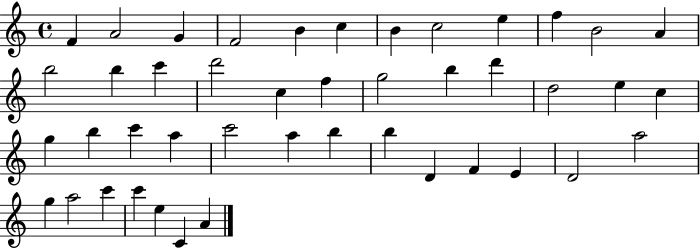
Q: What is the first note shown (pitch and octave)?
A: F4